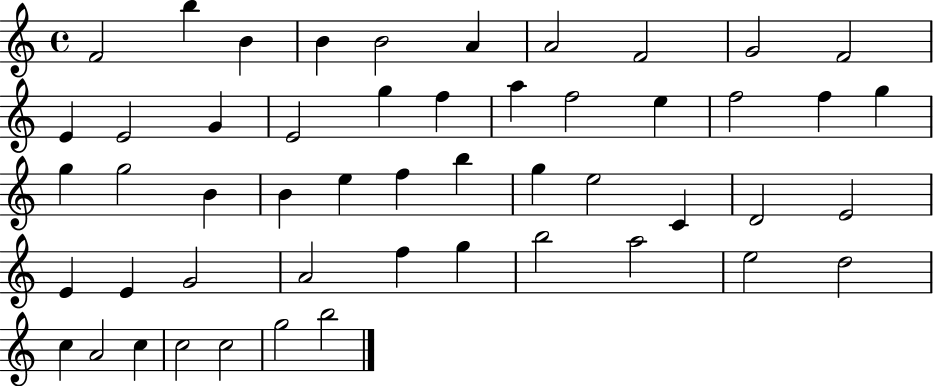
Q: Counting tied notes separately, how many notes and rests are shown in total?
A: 51